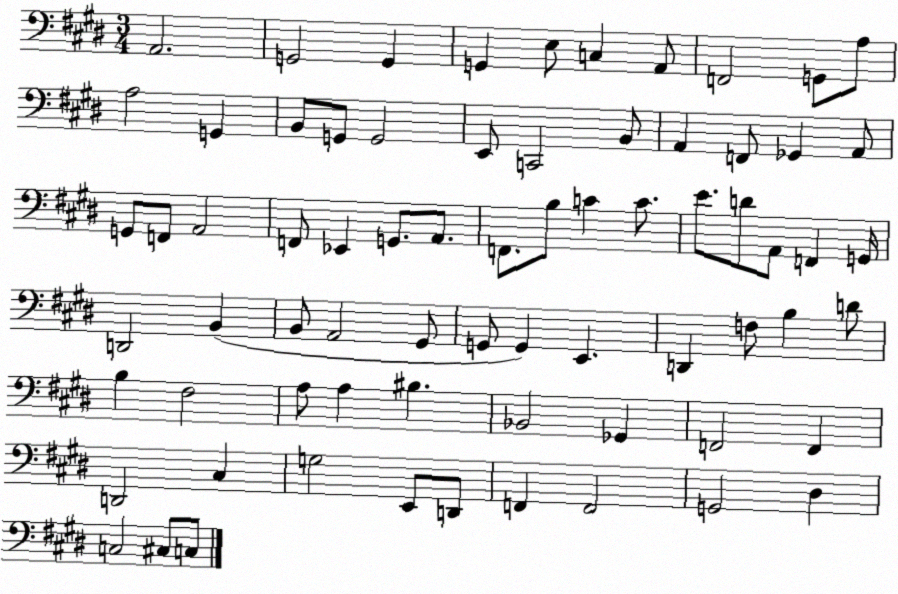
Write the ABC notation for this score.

X:1
T:
M:3/4
L:1/8
K:E clef=bass
A,,6 | =G,,4 =G,,2 | =G,,2 E, =C,2 A,, | =F,,4 =G,, A, |
A,4 =G,,2 | B,, =G,, =G,,4 | E,, =C,,4 B,, | A,,2 =F,, _G,,2 A,, |
=G,, =F,, A,,4 | =F,, _E,,2 =G,,3/2 A,,3/2 | =F,,3/2 B, =C2 =C3/2 | E3/2 =D A,, =F,,2 =G,,/2 |
=D,,4 (B,,2 | B,, A,,4 G,, | =G,, =G,,2) E,,3 | =D,,2 =F, B,2 =D |
B,2 F,4 | A, A,2 ^B,3 | _B,,4 _G,,2 | =F,,4 =F,,2 |
=D,,4 C,2 | =G,4 E,, =D,, | =F,,2 =F,,4 | =G,,4 D,2 |
=C,4 ^C, =C, |]